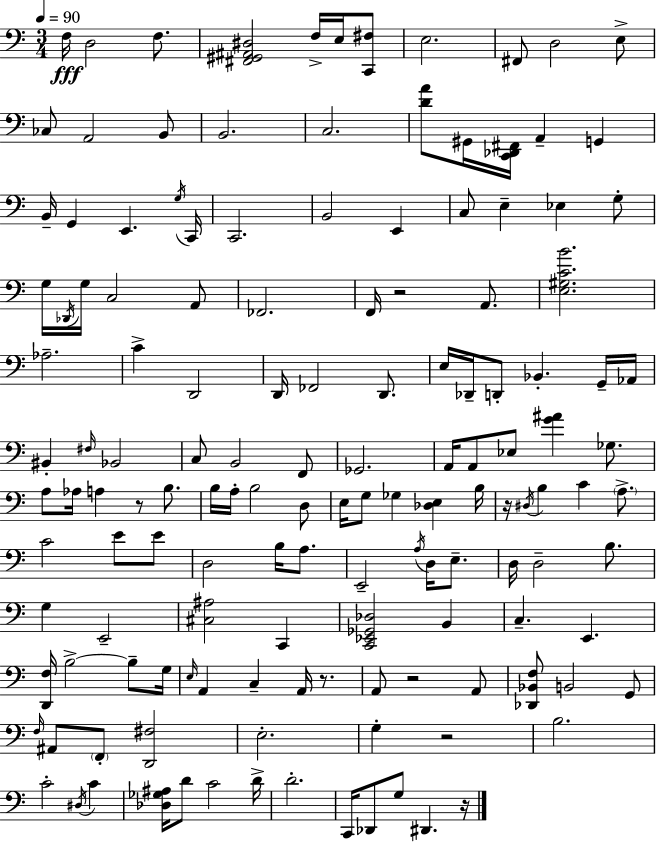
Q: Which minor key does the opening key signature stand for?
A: A minor